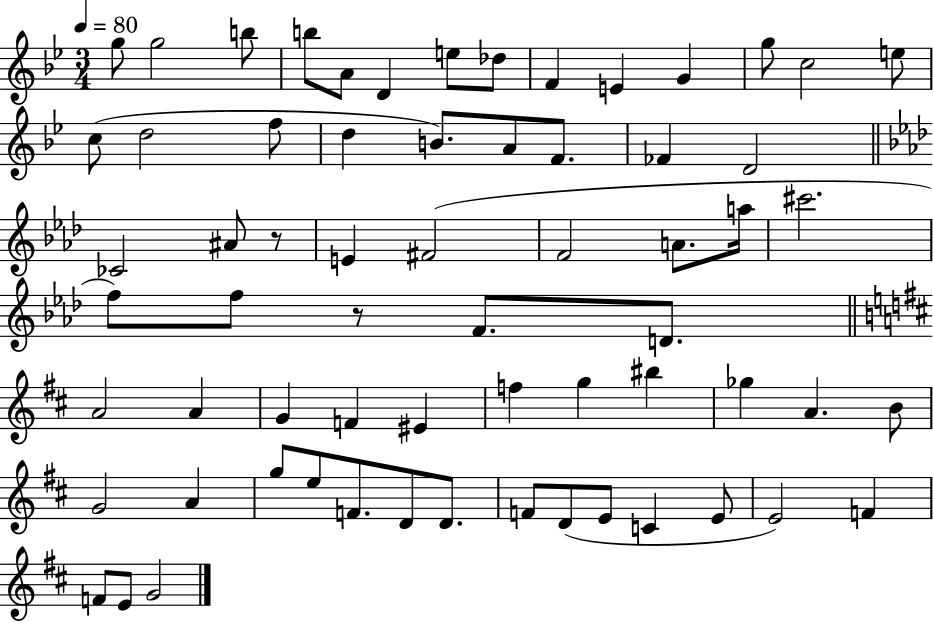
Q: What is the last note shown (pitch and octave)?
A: G4